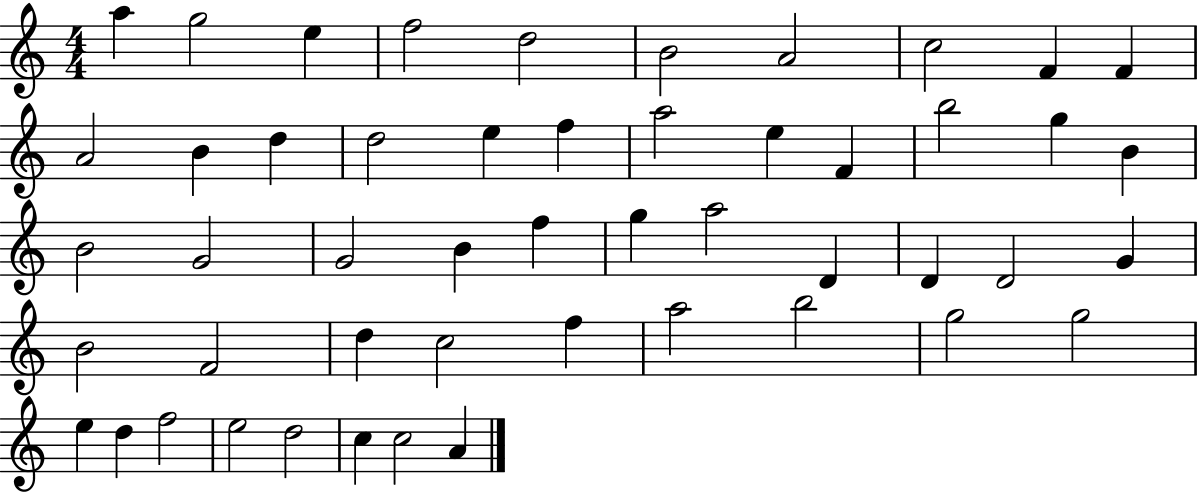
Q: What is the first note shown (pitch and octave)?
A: A5